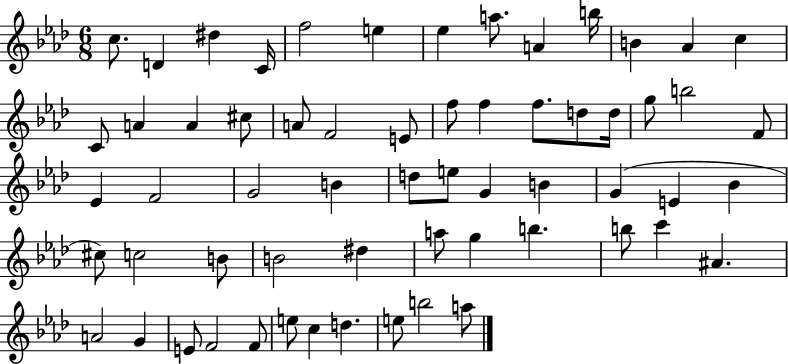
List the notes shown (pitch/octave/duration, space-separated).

C5/e. D4/q D#5/q C4/s F5/h E5/q Eb5/q A5/e. A4/q B5/s B4/q Ab4/q C5/q C4/e A4/q A4/q C#5/e A4/e F4/h E4/e F5/e F5/q F5/e. D5/e D5/s G5/e B5/h F4/e Eb4/q F4/h G4/h B4/q D5/e E5/e G4/q B4/q G4/q E4/q Bb4/q C#5/e C5/h B4/e B4/h D#5/q A5/e G5/q B5/q. B5/e C6/q A#4/q. A4/h G4/q E4/e F4/h F4/e E5/e C5/q D5/q. E5/e B5/h A5/e